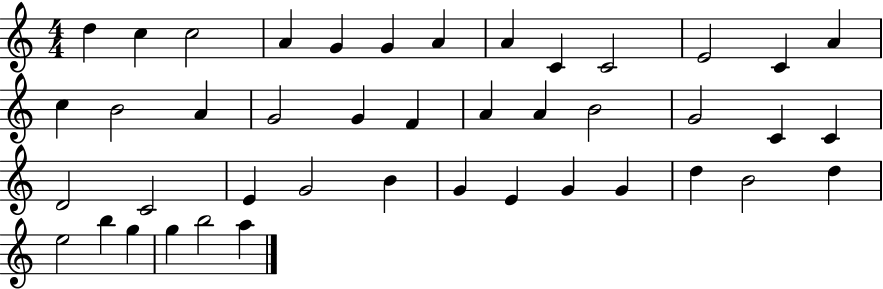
{
  \clef treble
  \numericTimeSignature
  \time 4/4
  \key c \major
  d''4 c''4 c''2 | a'4 g'4 g'4 a'4 | a'4 c'4 c'2 | e'2 c'4 a'4 | \break c''4 b'2 a'4 | g'2 g'4 f'4 | a'4 a'4 b'2 | g'2 c'4 c'4 | \break d'2 c'2 | e'4 g'2 b'4 | g'4 e'4 g'4 g'4 | d''4 b'2 d''4 | \break e''2 b''4 g''4 | g''4 b''2 a''4 | \bar "|."
}